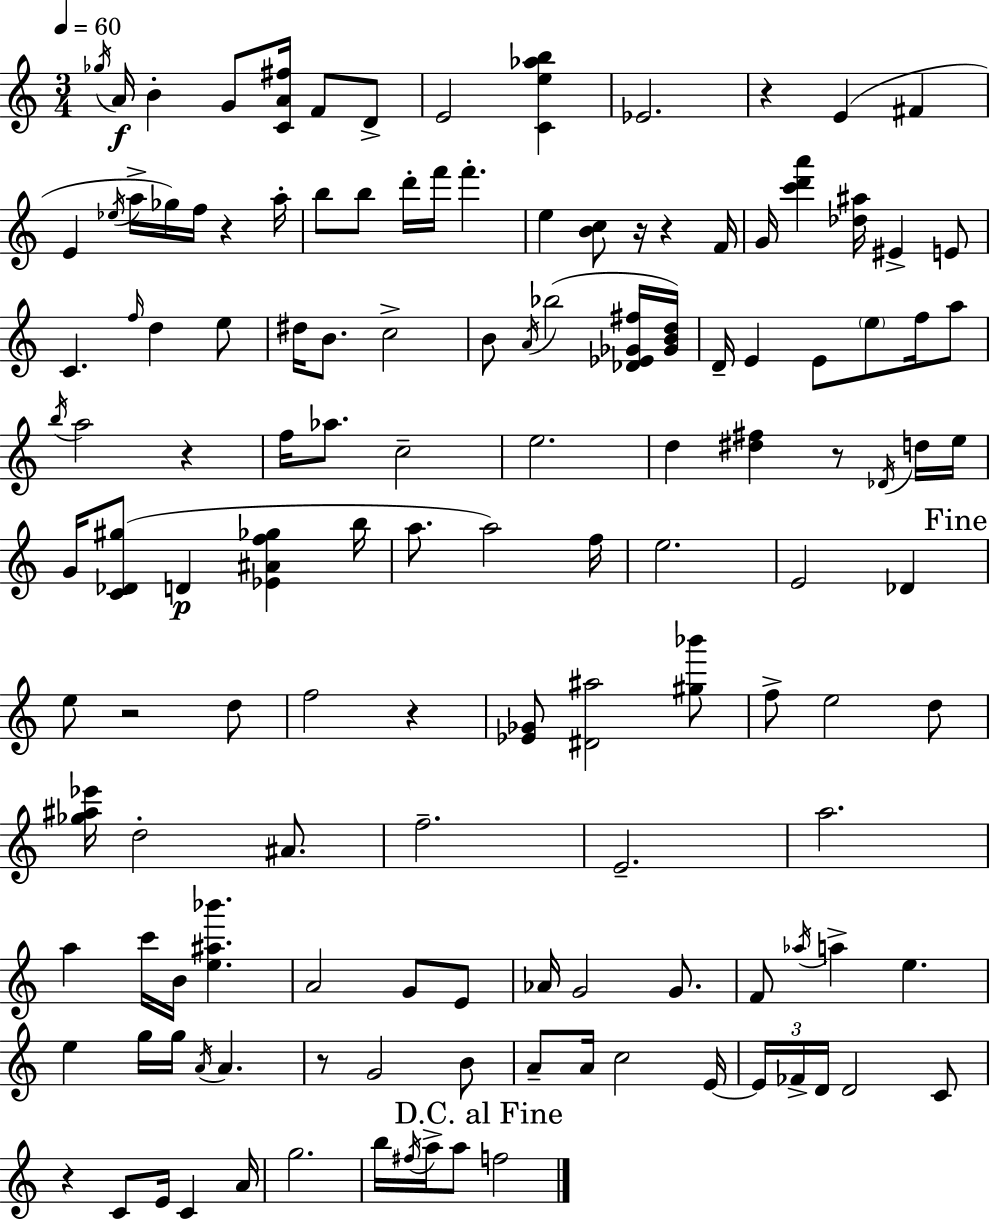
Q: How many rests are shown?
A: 10